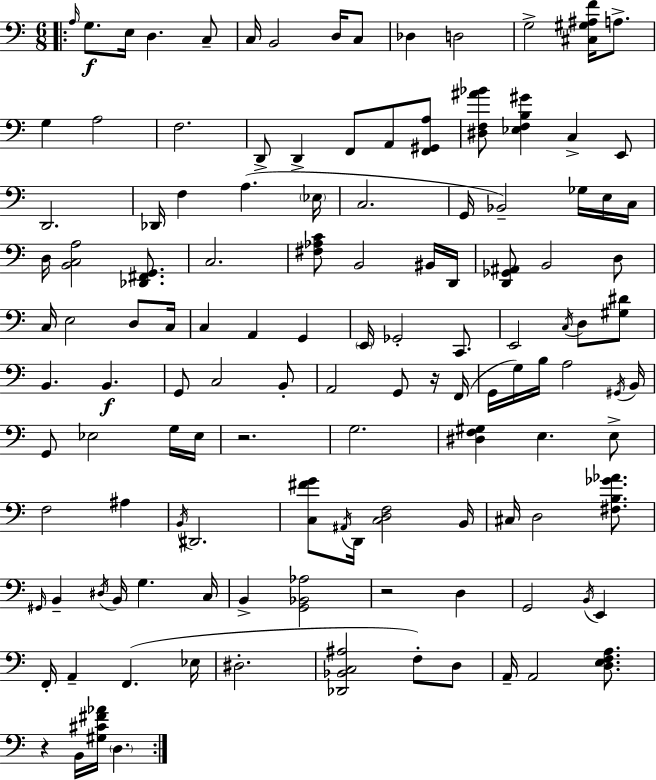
{
  \clef bass
  \numericTimeSignature
  \time 6/8
  \key c \major
  \repeat volta 2 { \bar ".|:" \grace { a16 }\f g8. e16 d4. c8-- | c16 b,2 d16 c8 | des4 d2 | g2-> <cis gis ais f'>16 a8.-> | \break g4 a2 | f2. | d,8-> d,4-> f,8 a,8 <f, gis, a>8 | <dis f ais' bes'>8 <ees f b gis'>4 c4-> e,8 | \break d,2. | des,16 f4 a4.( \parenthesize ees16 | c2. | g,16 bes,2--) ges16 e16 c16 | \break d16 <b, c a>2 <des, fis, g,>8. | c2. | <fis aes c'>8 b,2 bis,16 d,16 | <d, ges, ais,>8 b,2 d8 | \break c16 e2 d8 c16 | c4 a,4 g,4 | \parenthesize e,16 ges,2-. c,8. | e,2 \acciaccatura { c16 } d8 <gis dis'>8 | \break b,4. b,4.\f | g,8 c2 b,8-. | a,2 g,8 r16 f,16( | g,16 g16) b16 a2 \acciaccatura { gis,16 } b,16 | \break g,8 ees2 g16 ees16 | r2. | g2. | <dis f gis>4 e4. e8-> | \break f2 ais4 | \acciaccatura { b,16 } dis,2. | <c fis' g'>8 \acciaccatura { ais,16 } d,16 <c d f>2 b,16 | cis16 d2 <fis b ges' aes'>8. | \break \grace { gis,16 } b,4-- \acciaccatura { dis16 } b,16 g4. c16 | b,4-> <g, bes, aes>2 | r2 d4 | g,2 \acciaccatura { b,16 } e,4 | \break f,16-. a,4-- f,4.( ees16 | dis2.-. | <des, bes, c ais>2 f8-.) d8 | a,16-- a,2 <d e f a>8. | \break r4 b,16 <gis cis' fis' aes'>16 \parenthesize d4. | }
}